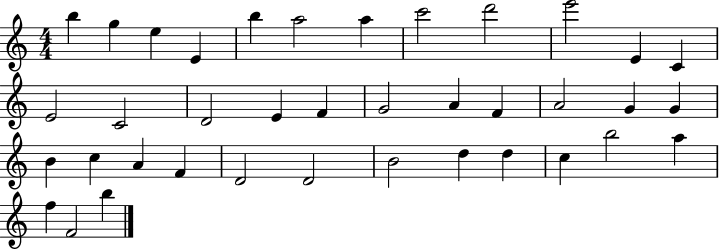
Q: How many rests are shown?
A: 0